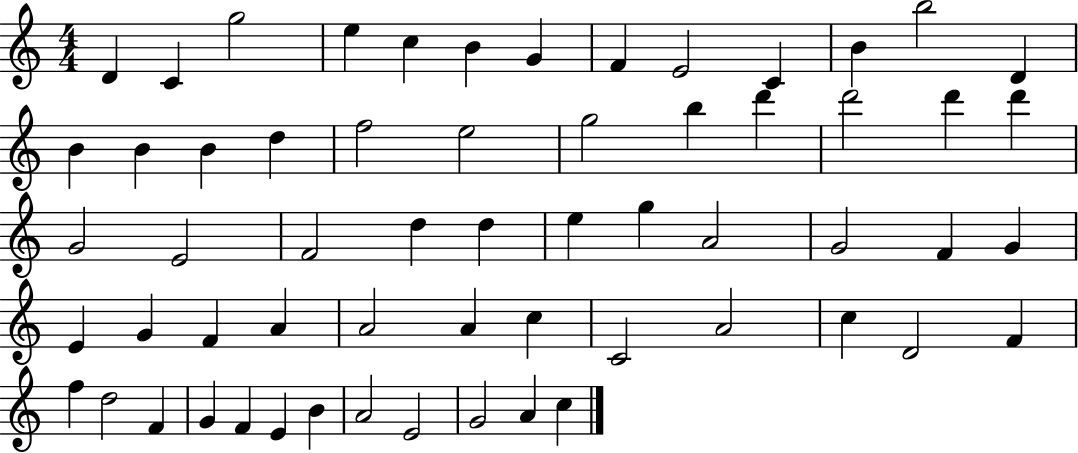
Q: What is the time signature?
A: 4/4